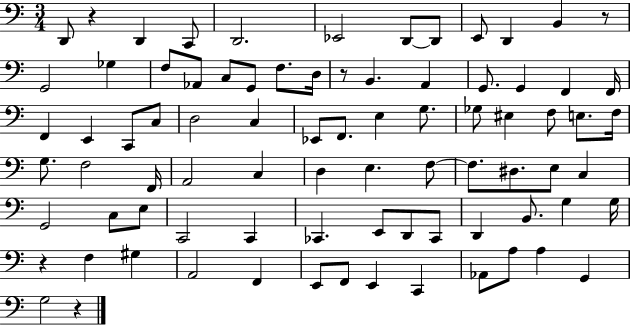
D2/e R/q D2/q C2/e D2/h. Eb2/h D2/e D2/e E2/e D2/q B2/q R/e G2/h Gb3/q F3/e Ab2/e C3/e G2/e F3/e. D3/s R/e B2/q. A2/q G2/e. G2/q F2/q F2/s F2/q E2/q C2/e C3/e D3/h C3/q Eb2/e F2/e. E3/q G3/e. Gb3/e E#3/q F3/e E3/e. F3/s G3/e. F3/h F2/s A2/h C3/q D3/q E3/q. F3/e F3/e. D#3/e. E3/e C3/q G2/h C3/e E3/e C2/h C2/q Cb2/q. E2/e D2/e Cb2/e D2/q B2/e. G3/q G3/s R/q F3/q G#3/q A2/h F2/q E2/e F2/e E2/q C2/q Ab2/e A3/e A3/q G2/q G3/h R/q